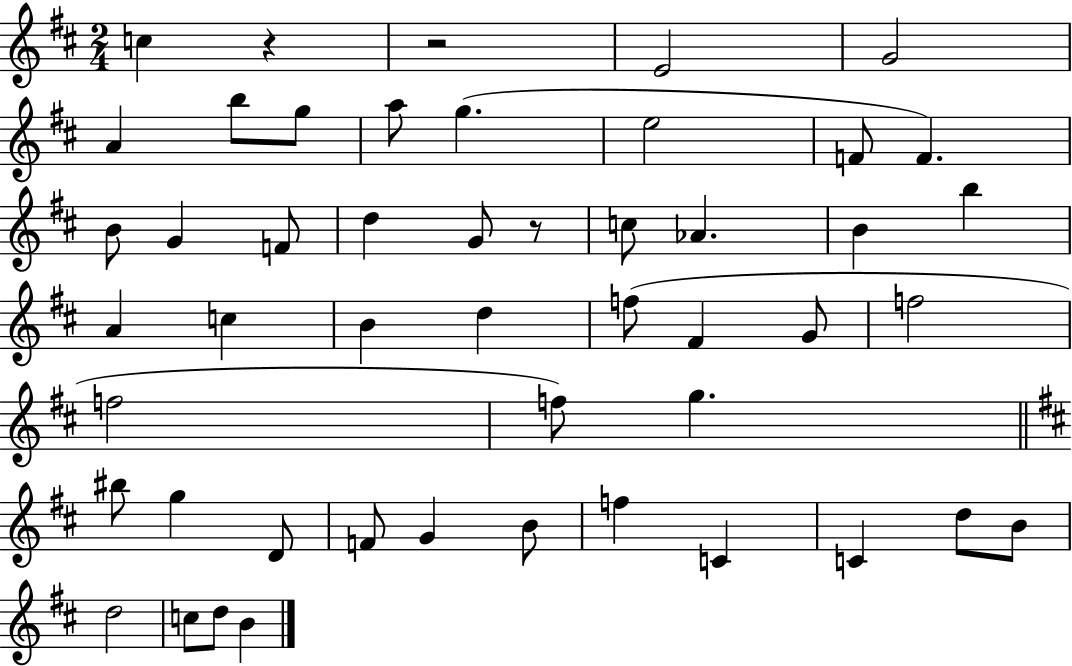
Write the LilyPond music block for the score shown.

{
  \clef treble
  \numericTimeSignature
  \time 2/4
  \key d \major
  c''4 r4 | r2 | e'2 | g'2 | \break a'4 b''8 g''8 | a''8 g''4.( | e''2 | f'8 f'4.) | \break b'8 g'4 f'8 | d''4 g'8 r8 | c''8 aes'4. | b'4 b''4 | \break a'4 c''4 | b'4 d''4 | f''8( fis'4 g'8 | f''2 | \break f''2 | f''8) g''4. | \bar "||" \break \key b \minor bis''8 g''4 d'8 | f'8 g'4 b'8 | f''4 c'4 | c'4 d''8 b'8 | \break d''2 | c''8 d''8 b'4 | \bar "|."
}